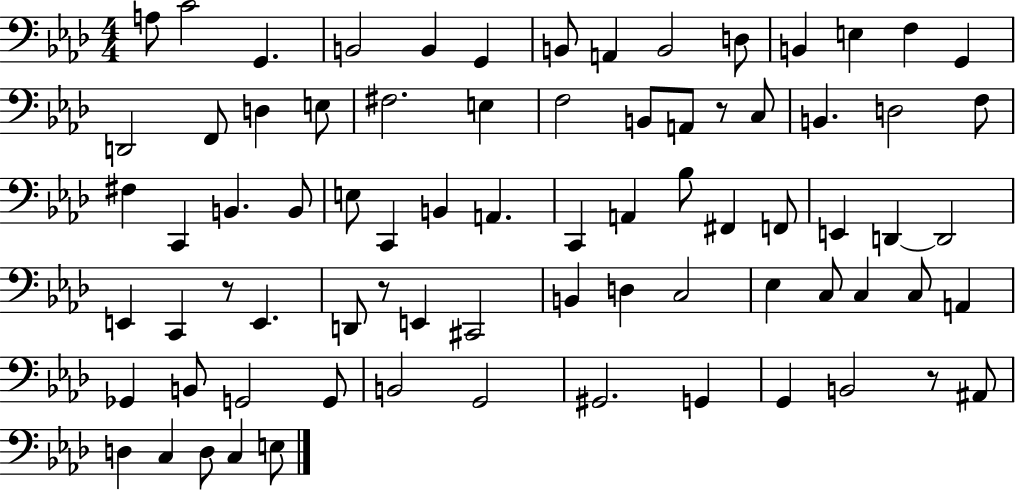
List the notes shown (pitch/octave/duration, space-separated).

A3/e C4/h G2/q. B2/h B2/q G2/q B2/e A2/q B2/h D3/e B2/q E3/q F3/q G2/q D2/h F2/e D3/q E3/e F#3/h. E3/q F3/h B2/e A2/e R/e C3/e B2/q. D3/h F3/e F#3/q C2/q B2/q. B2/e E3/e C2/q B2/q A2/q. C2/q A2/q Bb3/e F#2/q F2/e E2/q D2/q D2/h E2/q C2/q R/e E2/q. D2/e R/e E2/q C#2/h B2/q D3/q C3/h Eb3/q C3/e C3/q C3/e A2/q Gb2/q B2/e G2/h G2/e B2/h G2/h G#2/h. G2/q G2/q B2/h R/e A#2/e D3/q C3/q D3/e C3/q E3/e